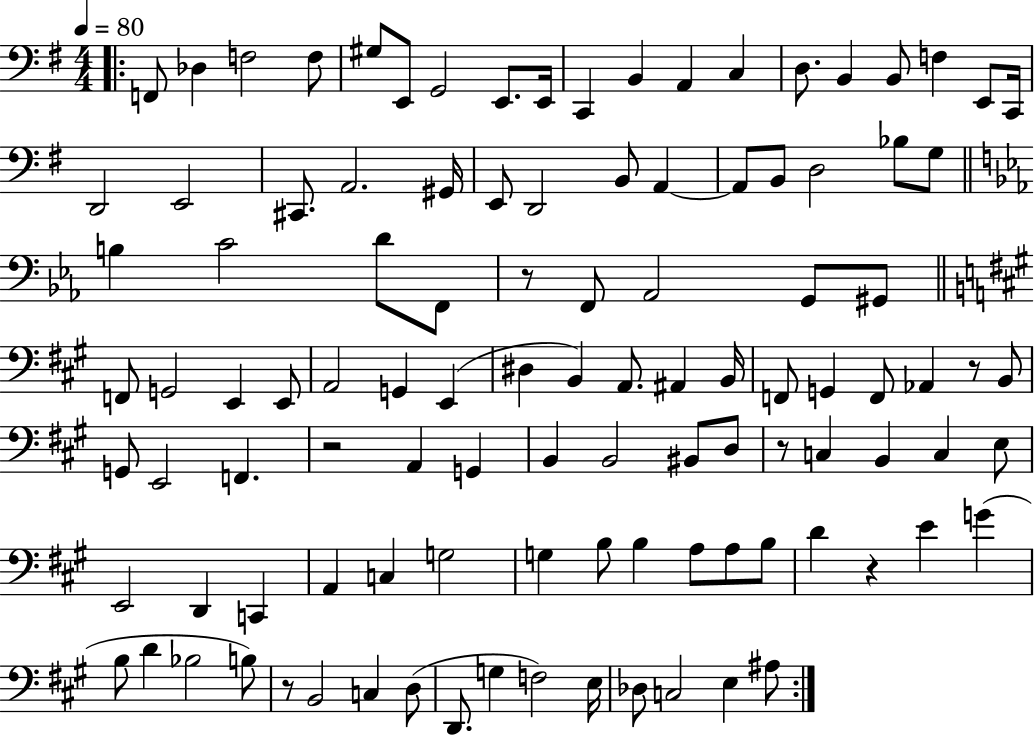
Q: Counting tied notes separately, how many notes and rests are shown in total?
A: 107